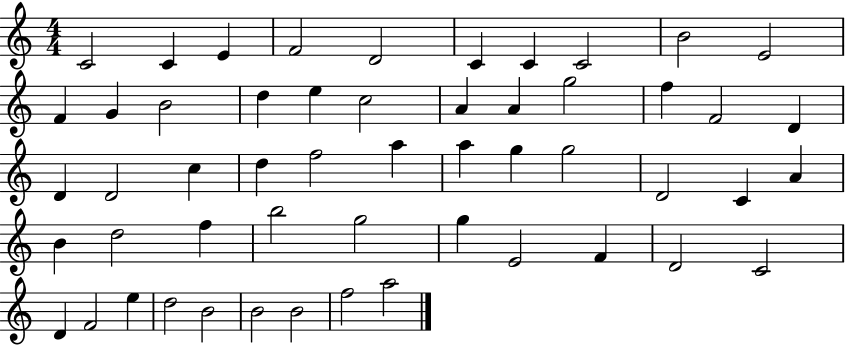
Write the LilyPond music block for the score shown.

{
  \clef treble
  \numericTimeSignature
  \time 4/4
  \key c \major
  c'2 c'4 e'4 | f'2 d'2 | c'4 c'4 c'2 | b'2 e'2 | \break f'4 g'4 b'2 | d''4 e''4 c''2 | a'4 a'4 g''2 | f''4 f'2 d'4 | \break d'4 d'2 c''4 | d''4 f''2 a''4 | a''4 g''4 g''2 | d'2 c'4 a'4 | \break b'4 d''2 f''4 | b''2 g''2 | g''4 e'2 f'4 | d'2 c'2 | \break d'4 f'2 e''4 | d''2 b'2 | b'2 b'2 | f''2 a''2 | \break \bar "|."
}